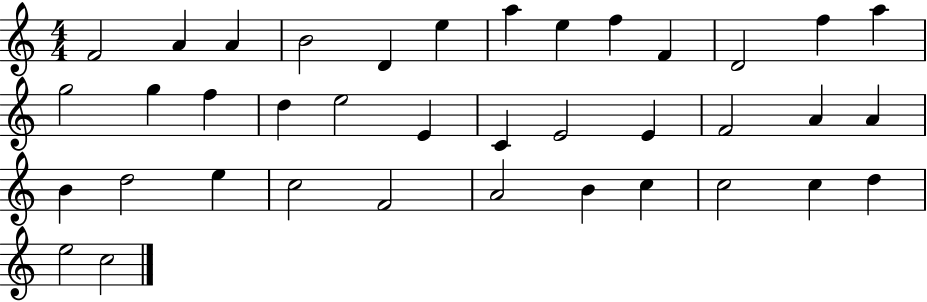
X:1
T:
M:4/4
L:1/8
K:C
F4 A2 A2 | B4 D2 e2 | a2 e2 f2 F2 | D4 f2 a2 |
g4 g2 f2 | d2 e4 E2 | C2 E4 E2 | F4 A2 A2 |
B2 d4 e2 | c4 F4 | A4 B2 c2 | c4 c2 d2 |
e4 c4 |]